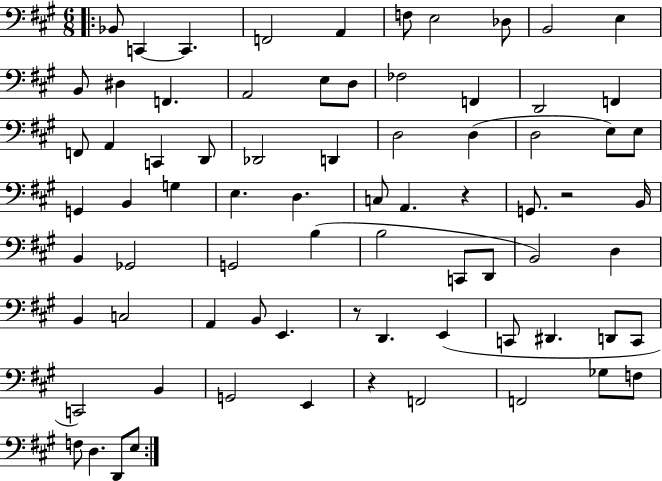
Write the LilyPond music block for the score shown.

{
  \clef bass
  \numericTimeSignature
  \time 6/8
  \key a \major
  \repeat volta 2 { \bar ".|:" bes,8 c,4~ c,4. | f,2 a,4 | f8 e2 des8 | b,2 e4 | \break b,8 dis4 f,4. | a,2 e8 d8 | fes2 f,4 | d,2 f,4 | \break f,8 a,4 c,4 d,8 | des,2 d,4 | d2 d4( | d2 e8) e8 | \break g,4 b,4 g4 | e4. d4. | c8 a,4. r4 | g,8. r2 b,16 | \break b,4 ges,2 | g,2 b4( | b2 c,8 d,8 | b,2) d4 | \break b,4 c2 | a,4 b,8 e,4. | r8 d,4. e,4( | c,8 dis,4. d,8 c,8 | \break c,2) b,4 | g,2 e,4 | r4 f,2 | f,2 ges8 f8 | \break f8 d4. d,8 e8 | }
}